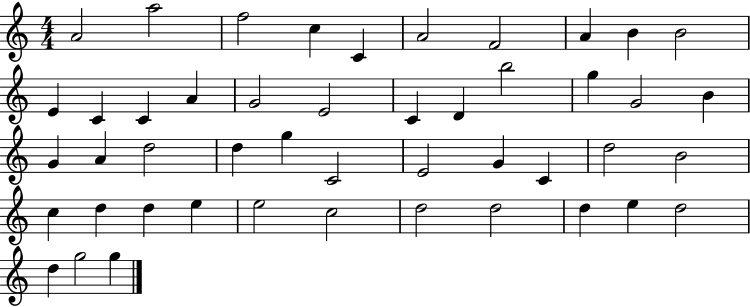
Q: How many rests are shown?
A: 0